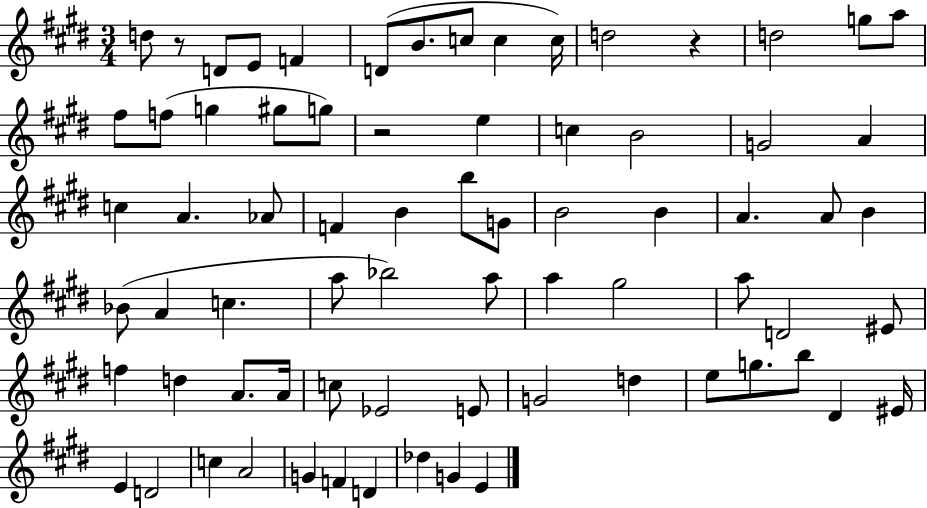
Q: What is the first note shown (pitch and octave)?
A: D5